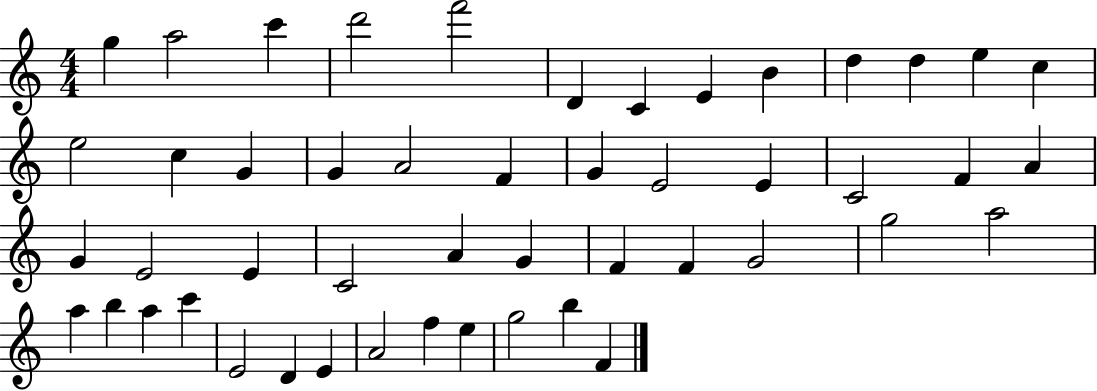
X:1
T:
M:4/4
L:1/8
K:C
g2 a4 c'2 | d'4 f'4 | D2 C2 E2 B2 | d2 d2 e2 c2 |
e4 c2 G2 | G2 A4 F2 | G2 E4 E2 | C4 F2 A2 |
G2 E4 E2 | C4 A2 G2 | F2 F2 G4 | g4 a4 |
a2 b2 a2 c'2 | E4 D2 E2 | A4 f2 e2 | g4 b2 F2 |]